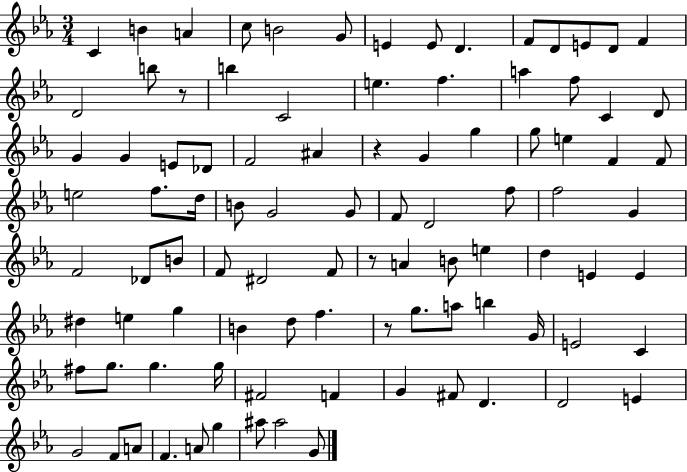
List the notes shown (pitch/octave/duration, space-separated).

C4/q B4/q A4/q C5/e B4/h G4/e E4/q E4/e D4/q. F4/e D4/e E4/e D4/e F4/q D4/h B5/e R/e B5/q C4/h E5/q. F5/q. A5/q F5/e C4/q D4/e G4/q G4/q E4/e Db4/e F4/h A#4/q R/q G4/q G5/q G5/e E5/q F4/q F4/e E5/h F5/e. D5/s B4/e G4/h G4/e F4/e D4/h F5/e F5/h G4/q F4/h Db4/e B4/e F4/e D#4/h F4/e R/e A4/q B4/e E5/q D5/q E4/q E4/q D#5/q E5/q G5/q B4/q D5/e F5/q. R/e G5/e. A5/e B5/q G4/s E4/h C4/q F#5/e G5/e. G5/q. G5/s F#4/h F4/q G4/q F#4/e D4/q. D4/h E4/q G4/h F4/e A4/e F4/q. A4/e G5/q A#5/e A#5/h G4/e